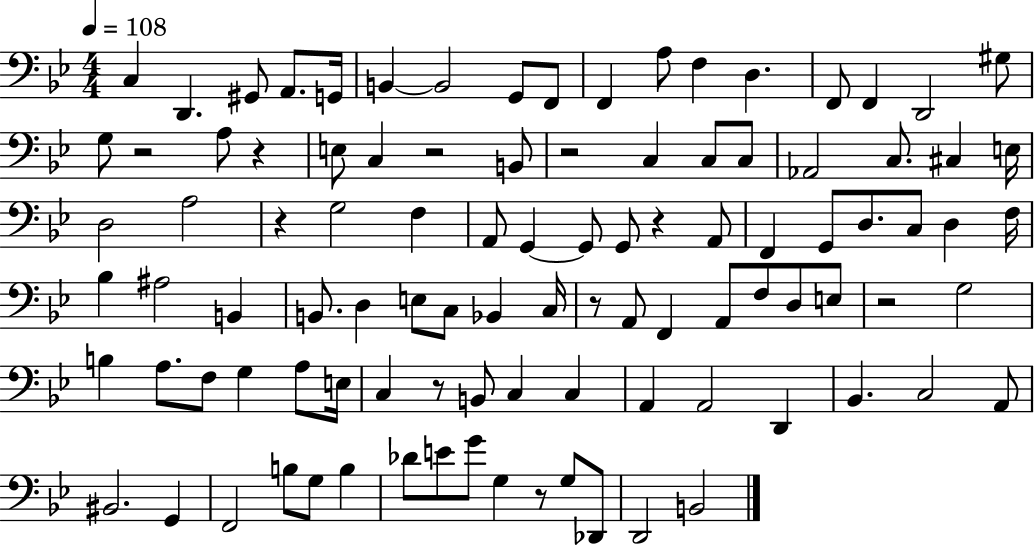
{
  \clef bass
  \numericTimeSignature
  \time 4/4
  \key bes \major
  \tempo 4 = 108
  c4 d,4. gis,8 a,8. g,16 | b,4~ b,2 g,8 f,8 | f,4 a8 f4 d4. | f,8 f,4 d,2 gis8 | \break g8 r2 a8 r4 | e8 c4 r2 b,8 | r2 c4 c8 c8 | aes,2 c8. cis4 e16 | \break d2 a2 | r4 g2 f4 | a,8 g,4~ g,8 g,8 r4 a,8 | f,4 g,8 d8. c8 d4 f16 | \break bes4 ais2 b,4 | b,8. d4 e8 c8 bes,4 c16 | r8 a,8 f,4 a,8 f8 d8 e8 | r2 g2 | \break b4 a8. f8 g4 a8 e16 | c4 r8 b,8 c4 c4 | a,4 a,2 d,4 | bes,4. c2 a,8 | \break bis,2. g,4 | f,2 b8 g8 b4 | des'8 e'8 g'8 g4 r8 g8 des,8 | d,2 b,2 | \break \bar "|."
}